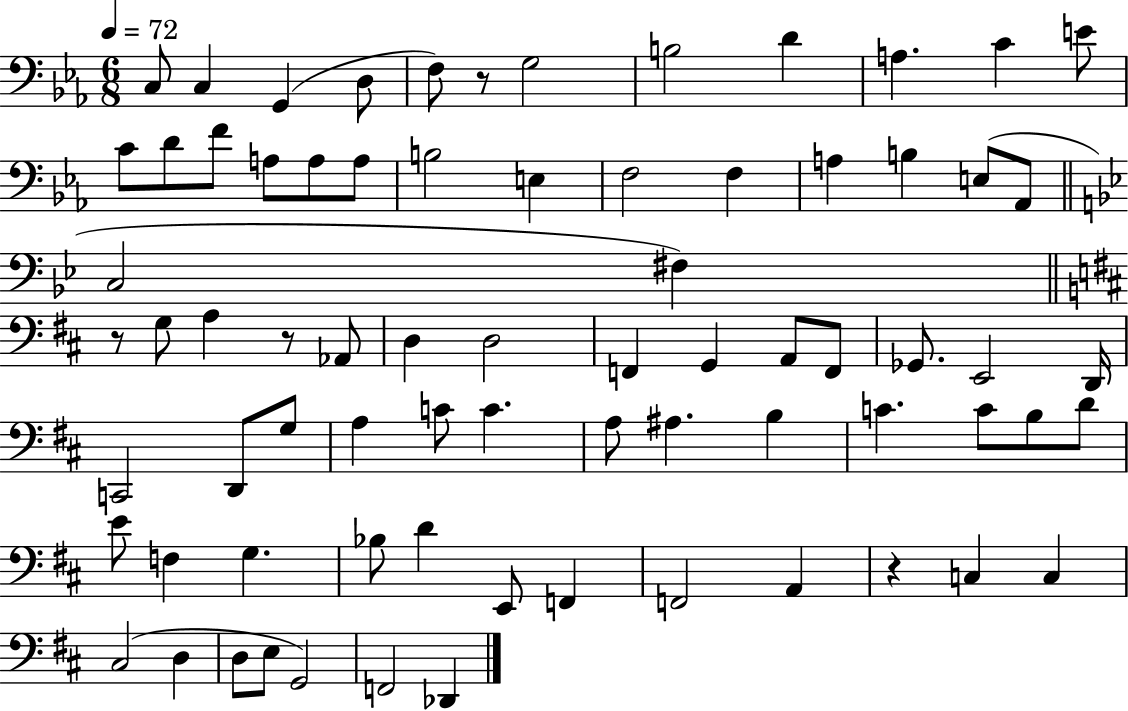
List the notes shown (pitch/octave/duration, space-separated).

C3/e C3/q G2/q D3/e F3/e R/e G3/h B3/h D4/q A3/q. C4/q E4/e C4/e D4/e F4/e A3/e A3/e A3/e B3/h E3/q F3/h F3/q A3/q B3/q E3/e Ab2/e C3/h F#3/q R/e G3/e A3/q R/e Ab2/e D3/q D3/h F2/q G2/q A2/e F2/e Gb2/e. E2/h D2/s C2/h D2/e G3/e A3/q C4/e C4/q. A3/e A#3/q. B3/q C4/q. C4/e B3/e D4/e E4/e F3/q G3/q. Bb3/e D4/q E2/e F2/q F2/h A2/q R/q C3/q C3/q C#3/h D3/q D3/e E3/e G2/h F2/h Db2/q